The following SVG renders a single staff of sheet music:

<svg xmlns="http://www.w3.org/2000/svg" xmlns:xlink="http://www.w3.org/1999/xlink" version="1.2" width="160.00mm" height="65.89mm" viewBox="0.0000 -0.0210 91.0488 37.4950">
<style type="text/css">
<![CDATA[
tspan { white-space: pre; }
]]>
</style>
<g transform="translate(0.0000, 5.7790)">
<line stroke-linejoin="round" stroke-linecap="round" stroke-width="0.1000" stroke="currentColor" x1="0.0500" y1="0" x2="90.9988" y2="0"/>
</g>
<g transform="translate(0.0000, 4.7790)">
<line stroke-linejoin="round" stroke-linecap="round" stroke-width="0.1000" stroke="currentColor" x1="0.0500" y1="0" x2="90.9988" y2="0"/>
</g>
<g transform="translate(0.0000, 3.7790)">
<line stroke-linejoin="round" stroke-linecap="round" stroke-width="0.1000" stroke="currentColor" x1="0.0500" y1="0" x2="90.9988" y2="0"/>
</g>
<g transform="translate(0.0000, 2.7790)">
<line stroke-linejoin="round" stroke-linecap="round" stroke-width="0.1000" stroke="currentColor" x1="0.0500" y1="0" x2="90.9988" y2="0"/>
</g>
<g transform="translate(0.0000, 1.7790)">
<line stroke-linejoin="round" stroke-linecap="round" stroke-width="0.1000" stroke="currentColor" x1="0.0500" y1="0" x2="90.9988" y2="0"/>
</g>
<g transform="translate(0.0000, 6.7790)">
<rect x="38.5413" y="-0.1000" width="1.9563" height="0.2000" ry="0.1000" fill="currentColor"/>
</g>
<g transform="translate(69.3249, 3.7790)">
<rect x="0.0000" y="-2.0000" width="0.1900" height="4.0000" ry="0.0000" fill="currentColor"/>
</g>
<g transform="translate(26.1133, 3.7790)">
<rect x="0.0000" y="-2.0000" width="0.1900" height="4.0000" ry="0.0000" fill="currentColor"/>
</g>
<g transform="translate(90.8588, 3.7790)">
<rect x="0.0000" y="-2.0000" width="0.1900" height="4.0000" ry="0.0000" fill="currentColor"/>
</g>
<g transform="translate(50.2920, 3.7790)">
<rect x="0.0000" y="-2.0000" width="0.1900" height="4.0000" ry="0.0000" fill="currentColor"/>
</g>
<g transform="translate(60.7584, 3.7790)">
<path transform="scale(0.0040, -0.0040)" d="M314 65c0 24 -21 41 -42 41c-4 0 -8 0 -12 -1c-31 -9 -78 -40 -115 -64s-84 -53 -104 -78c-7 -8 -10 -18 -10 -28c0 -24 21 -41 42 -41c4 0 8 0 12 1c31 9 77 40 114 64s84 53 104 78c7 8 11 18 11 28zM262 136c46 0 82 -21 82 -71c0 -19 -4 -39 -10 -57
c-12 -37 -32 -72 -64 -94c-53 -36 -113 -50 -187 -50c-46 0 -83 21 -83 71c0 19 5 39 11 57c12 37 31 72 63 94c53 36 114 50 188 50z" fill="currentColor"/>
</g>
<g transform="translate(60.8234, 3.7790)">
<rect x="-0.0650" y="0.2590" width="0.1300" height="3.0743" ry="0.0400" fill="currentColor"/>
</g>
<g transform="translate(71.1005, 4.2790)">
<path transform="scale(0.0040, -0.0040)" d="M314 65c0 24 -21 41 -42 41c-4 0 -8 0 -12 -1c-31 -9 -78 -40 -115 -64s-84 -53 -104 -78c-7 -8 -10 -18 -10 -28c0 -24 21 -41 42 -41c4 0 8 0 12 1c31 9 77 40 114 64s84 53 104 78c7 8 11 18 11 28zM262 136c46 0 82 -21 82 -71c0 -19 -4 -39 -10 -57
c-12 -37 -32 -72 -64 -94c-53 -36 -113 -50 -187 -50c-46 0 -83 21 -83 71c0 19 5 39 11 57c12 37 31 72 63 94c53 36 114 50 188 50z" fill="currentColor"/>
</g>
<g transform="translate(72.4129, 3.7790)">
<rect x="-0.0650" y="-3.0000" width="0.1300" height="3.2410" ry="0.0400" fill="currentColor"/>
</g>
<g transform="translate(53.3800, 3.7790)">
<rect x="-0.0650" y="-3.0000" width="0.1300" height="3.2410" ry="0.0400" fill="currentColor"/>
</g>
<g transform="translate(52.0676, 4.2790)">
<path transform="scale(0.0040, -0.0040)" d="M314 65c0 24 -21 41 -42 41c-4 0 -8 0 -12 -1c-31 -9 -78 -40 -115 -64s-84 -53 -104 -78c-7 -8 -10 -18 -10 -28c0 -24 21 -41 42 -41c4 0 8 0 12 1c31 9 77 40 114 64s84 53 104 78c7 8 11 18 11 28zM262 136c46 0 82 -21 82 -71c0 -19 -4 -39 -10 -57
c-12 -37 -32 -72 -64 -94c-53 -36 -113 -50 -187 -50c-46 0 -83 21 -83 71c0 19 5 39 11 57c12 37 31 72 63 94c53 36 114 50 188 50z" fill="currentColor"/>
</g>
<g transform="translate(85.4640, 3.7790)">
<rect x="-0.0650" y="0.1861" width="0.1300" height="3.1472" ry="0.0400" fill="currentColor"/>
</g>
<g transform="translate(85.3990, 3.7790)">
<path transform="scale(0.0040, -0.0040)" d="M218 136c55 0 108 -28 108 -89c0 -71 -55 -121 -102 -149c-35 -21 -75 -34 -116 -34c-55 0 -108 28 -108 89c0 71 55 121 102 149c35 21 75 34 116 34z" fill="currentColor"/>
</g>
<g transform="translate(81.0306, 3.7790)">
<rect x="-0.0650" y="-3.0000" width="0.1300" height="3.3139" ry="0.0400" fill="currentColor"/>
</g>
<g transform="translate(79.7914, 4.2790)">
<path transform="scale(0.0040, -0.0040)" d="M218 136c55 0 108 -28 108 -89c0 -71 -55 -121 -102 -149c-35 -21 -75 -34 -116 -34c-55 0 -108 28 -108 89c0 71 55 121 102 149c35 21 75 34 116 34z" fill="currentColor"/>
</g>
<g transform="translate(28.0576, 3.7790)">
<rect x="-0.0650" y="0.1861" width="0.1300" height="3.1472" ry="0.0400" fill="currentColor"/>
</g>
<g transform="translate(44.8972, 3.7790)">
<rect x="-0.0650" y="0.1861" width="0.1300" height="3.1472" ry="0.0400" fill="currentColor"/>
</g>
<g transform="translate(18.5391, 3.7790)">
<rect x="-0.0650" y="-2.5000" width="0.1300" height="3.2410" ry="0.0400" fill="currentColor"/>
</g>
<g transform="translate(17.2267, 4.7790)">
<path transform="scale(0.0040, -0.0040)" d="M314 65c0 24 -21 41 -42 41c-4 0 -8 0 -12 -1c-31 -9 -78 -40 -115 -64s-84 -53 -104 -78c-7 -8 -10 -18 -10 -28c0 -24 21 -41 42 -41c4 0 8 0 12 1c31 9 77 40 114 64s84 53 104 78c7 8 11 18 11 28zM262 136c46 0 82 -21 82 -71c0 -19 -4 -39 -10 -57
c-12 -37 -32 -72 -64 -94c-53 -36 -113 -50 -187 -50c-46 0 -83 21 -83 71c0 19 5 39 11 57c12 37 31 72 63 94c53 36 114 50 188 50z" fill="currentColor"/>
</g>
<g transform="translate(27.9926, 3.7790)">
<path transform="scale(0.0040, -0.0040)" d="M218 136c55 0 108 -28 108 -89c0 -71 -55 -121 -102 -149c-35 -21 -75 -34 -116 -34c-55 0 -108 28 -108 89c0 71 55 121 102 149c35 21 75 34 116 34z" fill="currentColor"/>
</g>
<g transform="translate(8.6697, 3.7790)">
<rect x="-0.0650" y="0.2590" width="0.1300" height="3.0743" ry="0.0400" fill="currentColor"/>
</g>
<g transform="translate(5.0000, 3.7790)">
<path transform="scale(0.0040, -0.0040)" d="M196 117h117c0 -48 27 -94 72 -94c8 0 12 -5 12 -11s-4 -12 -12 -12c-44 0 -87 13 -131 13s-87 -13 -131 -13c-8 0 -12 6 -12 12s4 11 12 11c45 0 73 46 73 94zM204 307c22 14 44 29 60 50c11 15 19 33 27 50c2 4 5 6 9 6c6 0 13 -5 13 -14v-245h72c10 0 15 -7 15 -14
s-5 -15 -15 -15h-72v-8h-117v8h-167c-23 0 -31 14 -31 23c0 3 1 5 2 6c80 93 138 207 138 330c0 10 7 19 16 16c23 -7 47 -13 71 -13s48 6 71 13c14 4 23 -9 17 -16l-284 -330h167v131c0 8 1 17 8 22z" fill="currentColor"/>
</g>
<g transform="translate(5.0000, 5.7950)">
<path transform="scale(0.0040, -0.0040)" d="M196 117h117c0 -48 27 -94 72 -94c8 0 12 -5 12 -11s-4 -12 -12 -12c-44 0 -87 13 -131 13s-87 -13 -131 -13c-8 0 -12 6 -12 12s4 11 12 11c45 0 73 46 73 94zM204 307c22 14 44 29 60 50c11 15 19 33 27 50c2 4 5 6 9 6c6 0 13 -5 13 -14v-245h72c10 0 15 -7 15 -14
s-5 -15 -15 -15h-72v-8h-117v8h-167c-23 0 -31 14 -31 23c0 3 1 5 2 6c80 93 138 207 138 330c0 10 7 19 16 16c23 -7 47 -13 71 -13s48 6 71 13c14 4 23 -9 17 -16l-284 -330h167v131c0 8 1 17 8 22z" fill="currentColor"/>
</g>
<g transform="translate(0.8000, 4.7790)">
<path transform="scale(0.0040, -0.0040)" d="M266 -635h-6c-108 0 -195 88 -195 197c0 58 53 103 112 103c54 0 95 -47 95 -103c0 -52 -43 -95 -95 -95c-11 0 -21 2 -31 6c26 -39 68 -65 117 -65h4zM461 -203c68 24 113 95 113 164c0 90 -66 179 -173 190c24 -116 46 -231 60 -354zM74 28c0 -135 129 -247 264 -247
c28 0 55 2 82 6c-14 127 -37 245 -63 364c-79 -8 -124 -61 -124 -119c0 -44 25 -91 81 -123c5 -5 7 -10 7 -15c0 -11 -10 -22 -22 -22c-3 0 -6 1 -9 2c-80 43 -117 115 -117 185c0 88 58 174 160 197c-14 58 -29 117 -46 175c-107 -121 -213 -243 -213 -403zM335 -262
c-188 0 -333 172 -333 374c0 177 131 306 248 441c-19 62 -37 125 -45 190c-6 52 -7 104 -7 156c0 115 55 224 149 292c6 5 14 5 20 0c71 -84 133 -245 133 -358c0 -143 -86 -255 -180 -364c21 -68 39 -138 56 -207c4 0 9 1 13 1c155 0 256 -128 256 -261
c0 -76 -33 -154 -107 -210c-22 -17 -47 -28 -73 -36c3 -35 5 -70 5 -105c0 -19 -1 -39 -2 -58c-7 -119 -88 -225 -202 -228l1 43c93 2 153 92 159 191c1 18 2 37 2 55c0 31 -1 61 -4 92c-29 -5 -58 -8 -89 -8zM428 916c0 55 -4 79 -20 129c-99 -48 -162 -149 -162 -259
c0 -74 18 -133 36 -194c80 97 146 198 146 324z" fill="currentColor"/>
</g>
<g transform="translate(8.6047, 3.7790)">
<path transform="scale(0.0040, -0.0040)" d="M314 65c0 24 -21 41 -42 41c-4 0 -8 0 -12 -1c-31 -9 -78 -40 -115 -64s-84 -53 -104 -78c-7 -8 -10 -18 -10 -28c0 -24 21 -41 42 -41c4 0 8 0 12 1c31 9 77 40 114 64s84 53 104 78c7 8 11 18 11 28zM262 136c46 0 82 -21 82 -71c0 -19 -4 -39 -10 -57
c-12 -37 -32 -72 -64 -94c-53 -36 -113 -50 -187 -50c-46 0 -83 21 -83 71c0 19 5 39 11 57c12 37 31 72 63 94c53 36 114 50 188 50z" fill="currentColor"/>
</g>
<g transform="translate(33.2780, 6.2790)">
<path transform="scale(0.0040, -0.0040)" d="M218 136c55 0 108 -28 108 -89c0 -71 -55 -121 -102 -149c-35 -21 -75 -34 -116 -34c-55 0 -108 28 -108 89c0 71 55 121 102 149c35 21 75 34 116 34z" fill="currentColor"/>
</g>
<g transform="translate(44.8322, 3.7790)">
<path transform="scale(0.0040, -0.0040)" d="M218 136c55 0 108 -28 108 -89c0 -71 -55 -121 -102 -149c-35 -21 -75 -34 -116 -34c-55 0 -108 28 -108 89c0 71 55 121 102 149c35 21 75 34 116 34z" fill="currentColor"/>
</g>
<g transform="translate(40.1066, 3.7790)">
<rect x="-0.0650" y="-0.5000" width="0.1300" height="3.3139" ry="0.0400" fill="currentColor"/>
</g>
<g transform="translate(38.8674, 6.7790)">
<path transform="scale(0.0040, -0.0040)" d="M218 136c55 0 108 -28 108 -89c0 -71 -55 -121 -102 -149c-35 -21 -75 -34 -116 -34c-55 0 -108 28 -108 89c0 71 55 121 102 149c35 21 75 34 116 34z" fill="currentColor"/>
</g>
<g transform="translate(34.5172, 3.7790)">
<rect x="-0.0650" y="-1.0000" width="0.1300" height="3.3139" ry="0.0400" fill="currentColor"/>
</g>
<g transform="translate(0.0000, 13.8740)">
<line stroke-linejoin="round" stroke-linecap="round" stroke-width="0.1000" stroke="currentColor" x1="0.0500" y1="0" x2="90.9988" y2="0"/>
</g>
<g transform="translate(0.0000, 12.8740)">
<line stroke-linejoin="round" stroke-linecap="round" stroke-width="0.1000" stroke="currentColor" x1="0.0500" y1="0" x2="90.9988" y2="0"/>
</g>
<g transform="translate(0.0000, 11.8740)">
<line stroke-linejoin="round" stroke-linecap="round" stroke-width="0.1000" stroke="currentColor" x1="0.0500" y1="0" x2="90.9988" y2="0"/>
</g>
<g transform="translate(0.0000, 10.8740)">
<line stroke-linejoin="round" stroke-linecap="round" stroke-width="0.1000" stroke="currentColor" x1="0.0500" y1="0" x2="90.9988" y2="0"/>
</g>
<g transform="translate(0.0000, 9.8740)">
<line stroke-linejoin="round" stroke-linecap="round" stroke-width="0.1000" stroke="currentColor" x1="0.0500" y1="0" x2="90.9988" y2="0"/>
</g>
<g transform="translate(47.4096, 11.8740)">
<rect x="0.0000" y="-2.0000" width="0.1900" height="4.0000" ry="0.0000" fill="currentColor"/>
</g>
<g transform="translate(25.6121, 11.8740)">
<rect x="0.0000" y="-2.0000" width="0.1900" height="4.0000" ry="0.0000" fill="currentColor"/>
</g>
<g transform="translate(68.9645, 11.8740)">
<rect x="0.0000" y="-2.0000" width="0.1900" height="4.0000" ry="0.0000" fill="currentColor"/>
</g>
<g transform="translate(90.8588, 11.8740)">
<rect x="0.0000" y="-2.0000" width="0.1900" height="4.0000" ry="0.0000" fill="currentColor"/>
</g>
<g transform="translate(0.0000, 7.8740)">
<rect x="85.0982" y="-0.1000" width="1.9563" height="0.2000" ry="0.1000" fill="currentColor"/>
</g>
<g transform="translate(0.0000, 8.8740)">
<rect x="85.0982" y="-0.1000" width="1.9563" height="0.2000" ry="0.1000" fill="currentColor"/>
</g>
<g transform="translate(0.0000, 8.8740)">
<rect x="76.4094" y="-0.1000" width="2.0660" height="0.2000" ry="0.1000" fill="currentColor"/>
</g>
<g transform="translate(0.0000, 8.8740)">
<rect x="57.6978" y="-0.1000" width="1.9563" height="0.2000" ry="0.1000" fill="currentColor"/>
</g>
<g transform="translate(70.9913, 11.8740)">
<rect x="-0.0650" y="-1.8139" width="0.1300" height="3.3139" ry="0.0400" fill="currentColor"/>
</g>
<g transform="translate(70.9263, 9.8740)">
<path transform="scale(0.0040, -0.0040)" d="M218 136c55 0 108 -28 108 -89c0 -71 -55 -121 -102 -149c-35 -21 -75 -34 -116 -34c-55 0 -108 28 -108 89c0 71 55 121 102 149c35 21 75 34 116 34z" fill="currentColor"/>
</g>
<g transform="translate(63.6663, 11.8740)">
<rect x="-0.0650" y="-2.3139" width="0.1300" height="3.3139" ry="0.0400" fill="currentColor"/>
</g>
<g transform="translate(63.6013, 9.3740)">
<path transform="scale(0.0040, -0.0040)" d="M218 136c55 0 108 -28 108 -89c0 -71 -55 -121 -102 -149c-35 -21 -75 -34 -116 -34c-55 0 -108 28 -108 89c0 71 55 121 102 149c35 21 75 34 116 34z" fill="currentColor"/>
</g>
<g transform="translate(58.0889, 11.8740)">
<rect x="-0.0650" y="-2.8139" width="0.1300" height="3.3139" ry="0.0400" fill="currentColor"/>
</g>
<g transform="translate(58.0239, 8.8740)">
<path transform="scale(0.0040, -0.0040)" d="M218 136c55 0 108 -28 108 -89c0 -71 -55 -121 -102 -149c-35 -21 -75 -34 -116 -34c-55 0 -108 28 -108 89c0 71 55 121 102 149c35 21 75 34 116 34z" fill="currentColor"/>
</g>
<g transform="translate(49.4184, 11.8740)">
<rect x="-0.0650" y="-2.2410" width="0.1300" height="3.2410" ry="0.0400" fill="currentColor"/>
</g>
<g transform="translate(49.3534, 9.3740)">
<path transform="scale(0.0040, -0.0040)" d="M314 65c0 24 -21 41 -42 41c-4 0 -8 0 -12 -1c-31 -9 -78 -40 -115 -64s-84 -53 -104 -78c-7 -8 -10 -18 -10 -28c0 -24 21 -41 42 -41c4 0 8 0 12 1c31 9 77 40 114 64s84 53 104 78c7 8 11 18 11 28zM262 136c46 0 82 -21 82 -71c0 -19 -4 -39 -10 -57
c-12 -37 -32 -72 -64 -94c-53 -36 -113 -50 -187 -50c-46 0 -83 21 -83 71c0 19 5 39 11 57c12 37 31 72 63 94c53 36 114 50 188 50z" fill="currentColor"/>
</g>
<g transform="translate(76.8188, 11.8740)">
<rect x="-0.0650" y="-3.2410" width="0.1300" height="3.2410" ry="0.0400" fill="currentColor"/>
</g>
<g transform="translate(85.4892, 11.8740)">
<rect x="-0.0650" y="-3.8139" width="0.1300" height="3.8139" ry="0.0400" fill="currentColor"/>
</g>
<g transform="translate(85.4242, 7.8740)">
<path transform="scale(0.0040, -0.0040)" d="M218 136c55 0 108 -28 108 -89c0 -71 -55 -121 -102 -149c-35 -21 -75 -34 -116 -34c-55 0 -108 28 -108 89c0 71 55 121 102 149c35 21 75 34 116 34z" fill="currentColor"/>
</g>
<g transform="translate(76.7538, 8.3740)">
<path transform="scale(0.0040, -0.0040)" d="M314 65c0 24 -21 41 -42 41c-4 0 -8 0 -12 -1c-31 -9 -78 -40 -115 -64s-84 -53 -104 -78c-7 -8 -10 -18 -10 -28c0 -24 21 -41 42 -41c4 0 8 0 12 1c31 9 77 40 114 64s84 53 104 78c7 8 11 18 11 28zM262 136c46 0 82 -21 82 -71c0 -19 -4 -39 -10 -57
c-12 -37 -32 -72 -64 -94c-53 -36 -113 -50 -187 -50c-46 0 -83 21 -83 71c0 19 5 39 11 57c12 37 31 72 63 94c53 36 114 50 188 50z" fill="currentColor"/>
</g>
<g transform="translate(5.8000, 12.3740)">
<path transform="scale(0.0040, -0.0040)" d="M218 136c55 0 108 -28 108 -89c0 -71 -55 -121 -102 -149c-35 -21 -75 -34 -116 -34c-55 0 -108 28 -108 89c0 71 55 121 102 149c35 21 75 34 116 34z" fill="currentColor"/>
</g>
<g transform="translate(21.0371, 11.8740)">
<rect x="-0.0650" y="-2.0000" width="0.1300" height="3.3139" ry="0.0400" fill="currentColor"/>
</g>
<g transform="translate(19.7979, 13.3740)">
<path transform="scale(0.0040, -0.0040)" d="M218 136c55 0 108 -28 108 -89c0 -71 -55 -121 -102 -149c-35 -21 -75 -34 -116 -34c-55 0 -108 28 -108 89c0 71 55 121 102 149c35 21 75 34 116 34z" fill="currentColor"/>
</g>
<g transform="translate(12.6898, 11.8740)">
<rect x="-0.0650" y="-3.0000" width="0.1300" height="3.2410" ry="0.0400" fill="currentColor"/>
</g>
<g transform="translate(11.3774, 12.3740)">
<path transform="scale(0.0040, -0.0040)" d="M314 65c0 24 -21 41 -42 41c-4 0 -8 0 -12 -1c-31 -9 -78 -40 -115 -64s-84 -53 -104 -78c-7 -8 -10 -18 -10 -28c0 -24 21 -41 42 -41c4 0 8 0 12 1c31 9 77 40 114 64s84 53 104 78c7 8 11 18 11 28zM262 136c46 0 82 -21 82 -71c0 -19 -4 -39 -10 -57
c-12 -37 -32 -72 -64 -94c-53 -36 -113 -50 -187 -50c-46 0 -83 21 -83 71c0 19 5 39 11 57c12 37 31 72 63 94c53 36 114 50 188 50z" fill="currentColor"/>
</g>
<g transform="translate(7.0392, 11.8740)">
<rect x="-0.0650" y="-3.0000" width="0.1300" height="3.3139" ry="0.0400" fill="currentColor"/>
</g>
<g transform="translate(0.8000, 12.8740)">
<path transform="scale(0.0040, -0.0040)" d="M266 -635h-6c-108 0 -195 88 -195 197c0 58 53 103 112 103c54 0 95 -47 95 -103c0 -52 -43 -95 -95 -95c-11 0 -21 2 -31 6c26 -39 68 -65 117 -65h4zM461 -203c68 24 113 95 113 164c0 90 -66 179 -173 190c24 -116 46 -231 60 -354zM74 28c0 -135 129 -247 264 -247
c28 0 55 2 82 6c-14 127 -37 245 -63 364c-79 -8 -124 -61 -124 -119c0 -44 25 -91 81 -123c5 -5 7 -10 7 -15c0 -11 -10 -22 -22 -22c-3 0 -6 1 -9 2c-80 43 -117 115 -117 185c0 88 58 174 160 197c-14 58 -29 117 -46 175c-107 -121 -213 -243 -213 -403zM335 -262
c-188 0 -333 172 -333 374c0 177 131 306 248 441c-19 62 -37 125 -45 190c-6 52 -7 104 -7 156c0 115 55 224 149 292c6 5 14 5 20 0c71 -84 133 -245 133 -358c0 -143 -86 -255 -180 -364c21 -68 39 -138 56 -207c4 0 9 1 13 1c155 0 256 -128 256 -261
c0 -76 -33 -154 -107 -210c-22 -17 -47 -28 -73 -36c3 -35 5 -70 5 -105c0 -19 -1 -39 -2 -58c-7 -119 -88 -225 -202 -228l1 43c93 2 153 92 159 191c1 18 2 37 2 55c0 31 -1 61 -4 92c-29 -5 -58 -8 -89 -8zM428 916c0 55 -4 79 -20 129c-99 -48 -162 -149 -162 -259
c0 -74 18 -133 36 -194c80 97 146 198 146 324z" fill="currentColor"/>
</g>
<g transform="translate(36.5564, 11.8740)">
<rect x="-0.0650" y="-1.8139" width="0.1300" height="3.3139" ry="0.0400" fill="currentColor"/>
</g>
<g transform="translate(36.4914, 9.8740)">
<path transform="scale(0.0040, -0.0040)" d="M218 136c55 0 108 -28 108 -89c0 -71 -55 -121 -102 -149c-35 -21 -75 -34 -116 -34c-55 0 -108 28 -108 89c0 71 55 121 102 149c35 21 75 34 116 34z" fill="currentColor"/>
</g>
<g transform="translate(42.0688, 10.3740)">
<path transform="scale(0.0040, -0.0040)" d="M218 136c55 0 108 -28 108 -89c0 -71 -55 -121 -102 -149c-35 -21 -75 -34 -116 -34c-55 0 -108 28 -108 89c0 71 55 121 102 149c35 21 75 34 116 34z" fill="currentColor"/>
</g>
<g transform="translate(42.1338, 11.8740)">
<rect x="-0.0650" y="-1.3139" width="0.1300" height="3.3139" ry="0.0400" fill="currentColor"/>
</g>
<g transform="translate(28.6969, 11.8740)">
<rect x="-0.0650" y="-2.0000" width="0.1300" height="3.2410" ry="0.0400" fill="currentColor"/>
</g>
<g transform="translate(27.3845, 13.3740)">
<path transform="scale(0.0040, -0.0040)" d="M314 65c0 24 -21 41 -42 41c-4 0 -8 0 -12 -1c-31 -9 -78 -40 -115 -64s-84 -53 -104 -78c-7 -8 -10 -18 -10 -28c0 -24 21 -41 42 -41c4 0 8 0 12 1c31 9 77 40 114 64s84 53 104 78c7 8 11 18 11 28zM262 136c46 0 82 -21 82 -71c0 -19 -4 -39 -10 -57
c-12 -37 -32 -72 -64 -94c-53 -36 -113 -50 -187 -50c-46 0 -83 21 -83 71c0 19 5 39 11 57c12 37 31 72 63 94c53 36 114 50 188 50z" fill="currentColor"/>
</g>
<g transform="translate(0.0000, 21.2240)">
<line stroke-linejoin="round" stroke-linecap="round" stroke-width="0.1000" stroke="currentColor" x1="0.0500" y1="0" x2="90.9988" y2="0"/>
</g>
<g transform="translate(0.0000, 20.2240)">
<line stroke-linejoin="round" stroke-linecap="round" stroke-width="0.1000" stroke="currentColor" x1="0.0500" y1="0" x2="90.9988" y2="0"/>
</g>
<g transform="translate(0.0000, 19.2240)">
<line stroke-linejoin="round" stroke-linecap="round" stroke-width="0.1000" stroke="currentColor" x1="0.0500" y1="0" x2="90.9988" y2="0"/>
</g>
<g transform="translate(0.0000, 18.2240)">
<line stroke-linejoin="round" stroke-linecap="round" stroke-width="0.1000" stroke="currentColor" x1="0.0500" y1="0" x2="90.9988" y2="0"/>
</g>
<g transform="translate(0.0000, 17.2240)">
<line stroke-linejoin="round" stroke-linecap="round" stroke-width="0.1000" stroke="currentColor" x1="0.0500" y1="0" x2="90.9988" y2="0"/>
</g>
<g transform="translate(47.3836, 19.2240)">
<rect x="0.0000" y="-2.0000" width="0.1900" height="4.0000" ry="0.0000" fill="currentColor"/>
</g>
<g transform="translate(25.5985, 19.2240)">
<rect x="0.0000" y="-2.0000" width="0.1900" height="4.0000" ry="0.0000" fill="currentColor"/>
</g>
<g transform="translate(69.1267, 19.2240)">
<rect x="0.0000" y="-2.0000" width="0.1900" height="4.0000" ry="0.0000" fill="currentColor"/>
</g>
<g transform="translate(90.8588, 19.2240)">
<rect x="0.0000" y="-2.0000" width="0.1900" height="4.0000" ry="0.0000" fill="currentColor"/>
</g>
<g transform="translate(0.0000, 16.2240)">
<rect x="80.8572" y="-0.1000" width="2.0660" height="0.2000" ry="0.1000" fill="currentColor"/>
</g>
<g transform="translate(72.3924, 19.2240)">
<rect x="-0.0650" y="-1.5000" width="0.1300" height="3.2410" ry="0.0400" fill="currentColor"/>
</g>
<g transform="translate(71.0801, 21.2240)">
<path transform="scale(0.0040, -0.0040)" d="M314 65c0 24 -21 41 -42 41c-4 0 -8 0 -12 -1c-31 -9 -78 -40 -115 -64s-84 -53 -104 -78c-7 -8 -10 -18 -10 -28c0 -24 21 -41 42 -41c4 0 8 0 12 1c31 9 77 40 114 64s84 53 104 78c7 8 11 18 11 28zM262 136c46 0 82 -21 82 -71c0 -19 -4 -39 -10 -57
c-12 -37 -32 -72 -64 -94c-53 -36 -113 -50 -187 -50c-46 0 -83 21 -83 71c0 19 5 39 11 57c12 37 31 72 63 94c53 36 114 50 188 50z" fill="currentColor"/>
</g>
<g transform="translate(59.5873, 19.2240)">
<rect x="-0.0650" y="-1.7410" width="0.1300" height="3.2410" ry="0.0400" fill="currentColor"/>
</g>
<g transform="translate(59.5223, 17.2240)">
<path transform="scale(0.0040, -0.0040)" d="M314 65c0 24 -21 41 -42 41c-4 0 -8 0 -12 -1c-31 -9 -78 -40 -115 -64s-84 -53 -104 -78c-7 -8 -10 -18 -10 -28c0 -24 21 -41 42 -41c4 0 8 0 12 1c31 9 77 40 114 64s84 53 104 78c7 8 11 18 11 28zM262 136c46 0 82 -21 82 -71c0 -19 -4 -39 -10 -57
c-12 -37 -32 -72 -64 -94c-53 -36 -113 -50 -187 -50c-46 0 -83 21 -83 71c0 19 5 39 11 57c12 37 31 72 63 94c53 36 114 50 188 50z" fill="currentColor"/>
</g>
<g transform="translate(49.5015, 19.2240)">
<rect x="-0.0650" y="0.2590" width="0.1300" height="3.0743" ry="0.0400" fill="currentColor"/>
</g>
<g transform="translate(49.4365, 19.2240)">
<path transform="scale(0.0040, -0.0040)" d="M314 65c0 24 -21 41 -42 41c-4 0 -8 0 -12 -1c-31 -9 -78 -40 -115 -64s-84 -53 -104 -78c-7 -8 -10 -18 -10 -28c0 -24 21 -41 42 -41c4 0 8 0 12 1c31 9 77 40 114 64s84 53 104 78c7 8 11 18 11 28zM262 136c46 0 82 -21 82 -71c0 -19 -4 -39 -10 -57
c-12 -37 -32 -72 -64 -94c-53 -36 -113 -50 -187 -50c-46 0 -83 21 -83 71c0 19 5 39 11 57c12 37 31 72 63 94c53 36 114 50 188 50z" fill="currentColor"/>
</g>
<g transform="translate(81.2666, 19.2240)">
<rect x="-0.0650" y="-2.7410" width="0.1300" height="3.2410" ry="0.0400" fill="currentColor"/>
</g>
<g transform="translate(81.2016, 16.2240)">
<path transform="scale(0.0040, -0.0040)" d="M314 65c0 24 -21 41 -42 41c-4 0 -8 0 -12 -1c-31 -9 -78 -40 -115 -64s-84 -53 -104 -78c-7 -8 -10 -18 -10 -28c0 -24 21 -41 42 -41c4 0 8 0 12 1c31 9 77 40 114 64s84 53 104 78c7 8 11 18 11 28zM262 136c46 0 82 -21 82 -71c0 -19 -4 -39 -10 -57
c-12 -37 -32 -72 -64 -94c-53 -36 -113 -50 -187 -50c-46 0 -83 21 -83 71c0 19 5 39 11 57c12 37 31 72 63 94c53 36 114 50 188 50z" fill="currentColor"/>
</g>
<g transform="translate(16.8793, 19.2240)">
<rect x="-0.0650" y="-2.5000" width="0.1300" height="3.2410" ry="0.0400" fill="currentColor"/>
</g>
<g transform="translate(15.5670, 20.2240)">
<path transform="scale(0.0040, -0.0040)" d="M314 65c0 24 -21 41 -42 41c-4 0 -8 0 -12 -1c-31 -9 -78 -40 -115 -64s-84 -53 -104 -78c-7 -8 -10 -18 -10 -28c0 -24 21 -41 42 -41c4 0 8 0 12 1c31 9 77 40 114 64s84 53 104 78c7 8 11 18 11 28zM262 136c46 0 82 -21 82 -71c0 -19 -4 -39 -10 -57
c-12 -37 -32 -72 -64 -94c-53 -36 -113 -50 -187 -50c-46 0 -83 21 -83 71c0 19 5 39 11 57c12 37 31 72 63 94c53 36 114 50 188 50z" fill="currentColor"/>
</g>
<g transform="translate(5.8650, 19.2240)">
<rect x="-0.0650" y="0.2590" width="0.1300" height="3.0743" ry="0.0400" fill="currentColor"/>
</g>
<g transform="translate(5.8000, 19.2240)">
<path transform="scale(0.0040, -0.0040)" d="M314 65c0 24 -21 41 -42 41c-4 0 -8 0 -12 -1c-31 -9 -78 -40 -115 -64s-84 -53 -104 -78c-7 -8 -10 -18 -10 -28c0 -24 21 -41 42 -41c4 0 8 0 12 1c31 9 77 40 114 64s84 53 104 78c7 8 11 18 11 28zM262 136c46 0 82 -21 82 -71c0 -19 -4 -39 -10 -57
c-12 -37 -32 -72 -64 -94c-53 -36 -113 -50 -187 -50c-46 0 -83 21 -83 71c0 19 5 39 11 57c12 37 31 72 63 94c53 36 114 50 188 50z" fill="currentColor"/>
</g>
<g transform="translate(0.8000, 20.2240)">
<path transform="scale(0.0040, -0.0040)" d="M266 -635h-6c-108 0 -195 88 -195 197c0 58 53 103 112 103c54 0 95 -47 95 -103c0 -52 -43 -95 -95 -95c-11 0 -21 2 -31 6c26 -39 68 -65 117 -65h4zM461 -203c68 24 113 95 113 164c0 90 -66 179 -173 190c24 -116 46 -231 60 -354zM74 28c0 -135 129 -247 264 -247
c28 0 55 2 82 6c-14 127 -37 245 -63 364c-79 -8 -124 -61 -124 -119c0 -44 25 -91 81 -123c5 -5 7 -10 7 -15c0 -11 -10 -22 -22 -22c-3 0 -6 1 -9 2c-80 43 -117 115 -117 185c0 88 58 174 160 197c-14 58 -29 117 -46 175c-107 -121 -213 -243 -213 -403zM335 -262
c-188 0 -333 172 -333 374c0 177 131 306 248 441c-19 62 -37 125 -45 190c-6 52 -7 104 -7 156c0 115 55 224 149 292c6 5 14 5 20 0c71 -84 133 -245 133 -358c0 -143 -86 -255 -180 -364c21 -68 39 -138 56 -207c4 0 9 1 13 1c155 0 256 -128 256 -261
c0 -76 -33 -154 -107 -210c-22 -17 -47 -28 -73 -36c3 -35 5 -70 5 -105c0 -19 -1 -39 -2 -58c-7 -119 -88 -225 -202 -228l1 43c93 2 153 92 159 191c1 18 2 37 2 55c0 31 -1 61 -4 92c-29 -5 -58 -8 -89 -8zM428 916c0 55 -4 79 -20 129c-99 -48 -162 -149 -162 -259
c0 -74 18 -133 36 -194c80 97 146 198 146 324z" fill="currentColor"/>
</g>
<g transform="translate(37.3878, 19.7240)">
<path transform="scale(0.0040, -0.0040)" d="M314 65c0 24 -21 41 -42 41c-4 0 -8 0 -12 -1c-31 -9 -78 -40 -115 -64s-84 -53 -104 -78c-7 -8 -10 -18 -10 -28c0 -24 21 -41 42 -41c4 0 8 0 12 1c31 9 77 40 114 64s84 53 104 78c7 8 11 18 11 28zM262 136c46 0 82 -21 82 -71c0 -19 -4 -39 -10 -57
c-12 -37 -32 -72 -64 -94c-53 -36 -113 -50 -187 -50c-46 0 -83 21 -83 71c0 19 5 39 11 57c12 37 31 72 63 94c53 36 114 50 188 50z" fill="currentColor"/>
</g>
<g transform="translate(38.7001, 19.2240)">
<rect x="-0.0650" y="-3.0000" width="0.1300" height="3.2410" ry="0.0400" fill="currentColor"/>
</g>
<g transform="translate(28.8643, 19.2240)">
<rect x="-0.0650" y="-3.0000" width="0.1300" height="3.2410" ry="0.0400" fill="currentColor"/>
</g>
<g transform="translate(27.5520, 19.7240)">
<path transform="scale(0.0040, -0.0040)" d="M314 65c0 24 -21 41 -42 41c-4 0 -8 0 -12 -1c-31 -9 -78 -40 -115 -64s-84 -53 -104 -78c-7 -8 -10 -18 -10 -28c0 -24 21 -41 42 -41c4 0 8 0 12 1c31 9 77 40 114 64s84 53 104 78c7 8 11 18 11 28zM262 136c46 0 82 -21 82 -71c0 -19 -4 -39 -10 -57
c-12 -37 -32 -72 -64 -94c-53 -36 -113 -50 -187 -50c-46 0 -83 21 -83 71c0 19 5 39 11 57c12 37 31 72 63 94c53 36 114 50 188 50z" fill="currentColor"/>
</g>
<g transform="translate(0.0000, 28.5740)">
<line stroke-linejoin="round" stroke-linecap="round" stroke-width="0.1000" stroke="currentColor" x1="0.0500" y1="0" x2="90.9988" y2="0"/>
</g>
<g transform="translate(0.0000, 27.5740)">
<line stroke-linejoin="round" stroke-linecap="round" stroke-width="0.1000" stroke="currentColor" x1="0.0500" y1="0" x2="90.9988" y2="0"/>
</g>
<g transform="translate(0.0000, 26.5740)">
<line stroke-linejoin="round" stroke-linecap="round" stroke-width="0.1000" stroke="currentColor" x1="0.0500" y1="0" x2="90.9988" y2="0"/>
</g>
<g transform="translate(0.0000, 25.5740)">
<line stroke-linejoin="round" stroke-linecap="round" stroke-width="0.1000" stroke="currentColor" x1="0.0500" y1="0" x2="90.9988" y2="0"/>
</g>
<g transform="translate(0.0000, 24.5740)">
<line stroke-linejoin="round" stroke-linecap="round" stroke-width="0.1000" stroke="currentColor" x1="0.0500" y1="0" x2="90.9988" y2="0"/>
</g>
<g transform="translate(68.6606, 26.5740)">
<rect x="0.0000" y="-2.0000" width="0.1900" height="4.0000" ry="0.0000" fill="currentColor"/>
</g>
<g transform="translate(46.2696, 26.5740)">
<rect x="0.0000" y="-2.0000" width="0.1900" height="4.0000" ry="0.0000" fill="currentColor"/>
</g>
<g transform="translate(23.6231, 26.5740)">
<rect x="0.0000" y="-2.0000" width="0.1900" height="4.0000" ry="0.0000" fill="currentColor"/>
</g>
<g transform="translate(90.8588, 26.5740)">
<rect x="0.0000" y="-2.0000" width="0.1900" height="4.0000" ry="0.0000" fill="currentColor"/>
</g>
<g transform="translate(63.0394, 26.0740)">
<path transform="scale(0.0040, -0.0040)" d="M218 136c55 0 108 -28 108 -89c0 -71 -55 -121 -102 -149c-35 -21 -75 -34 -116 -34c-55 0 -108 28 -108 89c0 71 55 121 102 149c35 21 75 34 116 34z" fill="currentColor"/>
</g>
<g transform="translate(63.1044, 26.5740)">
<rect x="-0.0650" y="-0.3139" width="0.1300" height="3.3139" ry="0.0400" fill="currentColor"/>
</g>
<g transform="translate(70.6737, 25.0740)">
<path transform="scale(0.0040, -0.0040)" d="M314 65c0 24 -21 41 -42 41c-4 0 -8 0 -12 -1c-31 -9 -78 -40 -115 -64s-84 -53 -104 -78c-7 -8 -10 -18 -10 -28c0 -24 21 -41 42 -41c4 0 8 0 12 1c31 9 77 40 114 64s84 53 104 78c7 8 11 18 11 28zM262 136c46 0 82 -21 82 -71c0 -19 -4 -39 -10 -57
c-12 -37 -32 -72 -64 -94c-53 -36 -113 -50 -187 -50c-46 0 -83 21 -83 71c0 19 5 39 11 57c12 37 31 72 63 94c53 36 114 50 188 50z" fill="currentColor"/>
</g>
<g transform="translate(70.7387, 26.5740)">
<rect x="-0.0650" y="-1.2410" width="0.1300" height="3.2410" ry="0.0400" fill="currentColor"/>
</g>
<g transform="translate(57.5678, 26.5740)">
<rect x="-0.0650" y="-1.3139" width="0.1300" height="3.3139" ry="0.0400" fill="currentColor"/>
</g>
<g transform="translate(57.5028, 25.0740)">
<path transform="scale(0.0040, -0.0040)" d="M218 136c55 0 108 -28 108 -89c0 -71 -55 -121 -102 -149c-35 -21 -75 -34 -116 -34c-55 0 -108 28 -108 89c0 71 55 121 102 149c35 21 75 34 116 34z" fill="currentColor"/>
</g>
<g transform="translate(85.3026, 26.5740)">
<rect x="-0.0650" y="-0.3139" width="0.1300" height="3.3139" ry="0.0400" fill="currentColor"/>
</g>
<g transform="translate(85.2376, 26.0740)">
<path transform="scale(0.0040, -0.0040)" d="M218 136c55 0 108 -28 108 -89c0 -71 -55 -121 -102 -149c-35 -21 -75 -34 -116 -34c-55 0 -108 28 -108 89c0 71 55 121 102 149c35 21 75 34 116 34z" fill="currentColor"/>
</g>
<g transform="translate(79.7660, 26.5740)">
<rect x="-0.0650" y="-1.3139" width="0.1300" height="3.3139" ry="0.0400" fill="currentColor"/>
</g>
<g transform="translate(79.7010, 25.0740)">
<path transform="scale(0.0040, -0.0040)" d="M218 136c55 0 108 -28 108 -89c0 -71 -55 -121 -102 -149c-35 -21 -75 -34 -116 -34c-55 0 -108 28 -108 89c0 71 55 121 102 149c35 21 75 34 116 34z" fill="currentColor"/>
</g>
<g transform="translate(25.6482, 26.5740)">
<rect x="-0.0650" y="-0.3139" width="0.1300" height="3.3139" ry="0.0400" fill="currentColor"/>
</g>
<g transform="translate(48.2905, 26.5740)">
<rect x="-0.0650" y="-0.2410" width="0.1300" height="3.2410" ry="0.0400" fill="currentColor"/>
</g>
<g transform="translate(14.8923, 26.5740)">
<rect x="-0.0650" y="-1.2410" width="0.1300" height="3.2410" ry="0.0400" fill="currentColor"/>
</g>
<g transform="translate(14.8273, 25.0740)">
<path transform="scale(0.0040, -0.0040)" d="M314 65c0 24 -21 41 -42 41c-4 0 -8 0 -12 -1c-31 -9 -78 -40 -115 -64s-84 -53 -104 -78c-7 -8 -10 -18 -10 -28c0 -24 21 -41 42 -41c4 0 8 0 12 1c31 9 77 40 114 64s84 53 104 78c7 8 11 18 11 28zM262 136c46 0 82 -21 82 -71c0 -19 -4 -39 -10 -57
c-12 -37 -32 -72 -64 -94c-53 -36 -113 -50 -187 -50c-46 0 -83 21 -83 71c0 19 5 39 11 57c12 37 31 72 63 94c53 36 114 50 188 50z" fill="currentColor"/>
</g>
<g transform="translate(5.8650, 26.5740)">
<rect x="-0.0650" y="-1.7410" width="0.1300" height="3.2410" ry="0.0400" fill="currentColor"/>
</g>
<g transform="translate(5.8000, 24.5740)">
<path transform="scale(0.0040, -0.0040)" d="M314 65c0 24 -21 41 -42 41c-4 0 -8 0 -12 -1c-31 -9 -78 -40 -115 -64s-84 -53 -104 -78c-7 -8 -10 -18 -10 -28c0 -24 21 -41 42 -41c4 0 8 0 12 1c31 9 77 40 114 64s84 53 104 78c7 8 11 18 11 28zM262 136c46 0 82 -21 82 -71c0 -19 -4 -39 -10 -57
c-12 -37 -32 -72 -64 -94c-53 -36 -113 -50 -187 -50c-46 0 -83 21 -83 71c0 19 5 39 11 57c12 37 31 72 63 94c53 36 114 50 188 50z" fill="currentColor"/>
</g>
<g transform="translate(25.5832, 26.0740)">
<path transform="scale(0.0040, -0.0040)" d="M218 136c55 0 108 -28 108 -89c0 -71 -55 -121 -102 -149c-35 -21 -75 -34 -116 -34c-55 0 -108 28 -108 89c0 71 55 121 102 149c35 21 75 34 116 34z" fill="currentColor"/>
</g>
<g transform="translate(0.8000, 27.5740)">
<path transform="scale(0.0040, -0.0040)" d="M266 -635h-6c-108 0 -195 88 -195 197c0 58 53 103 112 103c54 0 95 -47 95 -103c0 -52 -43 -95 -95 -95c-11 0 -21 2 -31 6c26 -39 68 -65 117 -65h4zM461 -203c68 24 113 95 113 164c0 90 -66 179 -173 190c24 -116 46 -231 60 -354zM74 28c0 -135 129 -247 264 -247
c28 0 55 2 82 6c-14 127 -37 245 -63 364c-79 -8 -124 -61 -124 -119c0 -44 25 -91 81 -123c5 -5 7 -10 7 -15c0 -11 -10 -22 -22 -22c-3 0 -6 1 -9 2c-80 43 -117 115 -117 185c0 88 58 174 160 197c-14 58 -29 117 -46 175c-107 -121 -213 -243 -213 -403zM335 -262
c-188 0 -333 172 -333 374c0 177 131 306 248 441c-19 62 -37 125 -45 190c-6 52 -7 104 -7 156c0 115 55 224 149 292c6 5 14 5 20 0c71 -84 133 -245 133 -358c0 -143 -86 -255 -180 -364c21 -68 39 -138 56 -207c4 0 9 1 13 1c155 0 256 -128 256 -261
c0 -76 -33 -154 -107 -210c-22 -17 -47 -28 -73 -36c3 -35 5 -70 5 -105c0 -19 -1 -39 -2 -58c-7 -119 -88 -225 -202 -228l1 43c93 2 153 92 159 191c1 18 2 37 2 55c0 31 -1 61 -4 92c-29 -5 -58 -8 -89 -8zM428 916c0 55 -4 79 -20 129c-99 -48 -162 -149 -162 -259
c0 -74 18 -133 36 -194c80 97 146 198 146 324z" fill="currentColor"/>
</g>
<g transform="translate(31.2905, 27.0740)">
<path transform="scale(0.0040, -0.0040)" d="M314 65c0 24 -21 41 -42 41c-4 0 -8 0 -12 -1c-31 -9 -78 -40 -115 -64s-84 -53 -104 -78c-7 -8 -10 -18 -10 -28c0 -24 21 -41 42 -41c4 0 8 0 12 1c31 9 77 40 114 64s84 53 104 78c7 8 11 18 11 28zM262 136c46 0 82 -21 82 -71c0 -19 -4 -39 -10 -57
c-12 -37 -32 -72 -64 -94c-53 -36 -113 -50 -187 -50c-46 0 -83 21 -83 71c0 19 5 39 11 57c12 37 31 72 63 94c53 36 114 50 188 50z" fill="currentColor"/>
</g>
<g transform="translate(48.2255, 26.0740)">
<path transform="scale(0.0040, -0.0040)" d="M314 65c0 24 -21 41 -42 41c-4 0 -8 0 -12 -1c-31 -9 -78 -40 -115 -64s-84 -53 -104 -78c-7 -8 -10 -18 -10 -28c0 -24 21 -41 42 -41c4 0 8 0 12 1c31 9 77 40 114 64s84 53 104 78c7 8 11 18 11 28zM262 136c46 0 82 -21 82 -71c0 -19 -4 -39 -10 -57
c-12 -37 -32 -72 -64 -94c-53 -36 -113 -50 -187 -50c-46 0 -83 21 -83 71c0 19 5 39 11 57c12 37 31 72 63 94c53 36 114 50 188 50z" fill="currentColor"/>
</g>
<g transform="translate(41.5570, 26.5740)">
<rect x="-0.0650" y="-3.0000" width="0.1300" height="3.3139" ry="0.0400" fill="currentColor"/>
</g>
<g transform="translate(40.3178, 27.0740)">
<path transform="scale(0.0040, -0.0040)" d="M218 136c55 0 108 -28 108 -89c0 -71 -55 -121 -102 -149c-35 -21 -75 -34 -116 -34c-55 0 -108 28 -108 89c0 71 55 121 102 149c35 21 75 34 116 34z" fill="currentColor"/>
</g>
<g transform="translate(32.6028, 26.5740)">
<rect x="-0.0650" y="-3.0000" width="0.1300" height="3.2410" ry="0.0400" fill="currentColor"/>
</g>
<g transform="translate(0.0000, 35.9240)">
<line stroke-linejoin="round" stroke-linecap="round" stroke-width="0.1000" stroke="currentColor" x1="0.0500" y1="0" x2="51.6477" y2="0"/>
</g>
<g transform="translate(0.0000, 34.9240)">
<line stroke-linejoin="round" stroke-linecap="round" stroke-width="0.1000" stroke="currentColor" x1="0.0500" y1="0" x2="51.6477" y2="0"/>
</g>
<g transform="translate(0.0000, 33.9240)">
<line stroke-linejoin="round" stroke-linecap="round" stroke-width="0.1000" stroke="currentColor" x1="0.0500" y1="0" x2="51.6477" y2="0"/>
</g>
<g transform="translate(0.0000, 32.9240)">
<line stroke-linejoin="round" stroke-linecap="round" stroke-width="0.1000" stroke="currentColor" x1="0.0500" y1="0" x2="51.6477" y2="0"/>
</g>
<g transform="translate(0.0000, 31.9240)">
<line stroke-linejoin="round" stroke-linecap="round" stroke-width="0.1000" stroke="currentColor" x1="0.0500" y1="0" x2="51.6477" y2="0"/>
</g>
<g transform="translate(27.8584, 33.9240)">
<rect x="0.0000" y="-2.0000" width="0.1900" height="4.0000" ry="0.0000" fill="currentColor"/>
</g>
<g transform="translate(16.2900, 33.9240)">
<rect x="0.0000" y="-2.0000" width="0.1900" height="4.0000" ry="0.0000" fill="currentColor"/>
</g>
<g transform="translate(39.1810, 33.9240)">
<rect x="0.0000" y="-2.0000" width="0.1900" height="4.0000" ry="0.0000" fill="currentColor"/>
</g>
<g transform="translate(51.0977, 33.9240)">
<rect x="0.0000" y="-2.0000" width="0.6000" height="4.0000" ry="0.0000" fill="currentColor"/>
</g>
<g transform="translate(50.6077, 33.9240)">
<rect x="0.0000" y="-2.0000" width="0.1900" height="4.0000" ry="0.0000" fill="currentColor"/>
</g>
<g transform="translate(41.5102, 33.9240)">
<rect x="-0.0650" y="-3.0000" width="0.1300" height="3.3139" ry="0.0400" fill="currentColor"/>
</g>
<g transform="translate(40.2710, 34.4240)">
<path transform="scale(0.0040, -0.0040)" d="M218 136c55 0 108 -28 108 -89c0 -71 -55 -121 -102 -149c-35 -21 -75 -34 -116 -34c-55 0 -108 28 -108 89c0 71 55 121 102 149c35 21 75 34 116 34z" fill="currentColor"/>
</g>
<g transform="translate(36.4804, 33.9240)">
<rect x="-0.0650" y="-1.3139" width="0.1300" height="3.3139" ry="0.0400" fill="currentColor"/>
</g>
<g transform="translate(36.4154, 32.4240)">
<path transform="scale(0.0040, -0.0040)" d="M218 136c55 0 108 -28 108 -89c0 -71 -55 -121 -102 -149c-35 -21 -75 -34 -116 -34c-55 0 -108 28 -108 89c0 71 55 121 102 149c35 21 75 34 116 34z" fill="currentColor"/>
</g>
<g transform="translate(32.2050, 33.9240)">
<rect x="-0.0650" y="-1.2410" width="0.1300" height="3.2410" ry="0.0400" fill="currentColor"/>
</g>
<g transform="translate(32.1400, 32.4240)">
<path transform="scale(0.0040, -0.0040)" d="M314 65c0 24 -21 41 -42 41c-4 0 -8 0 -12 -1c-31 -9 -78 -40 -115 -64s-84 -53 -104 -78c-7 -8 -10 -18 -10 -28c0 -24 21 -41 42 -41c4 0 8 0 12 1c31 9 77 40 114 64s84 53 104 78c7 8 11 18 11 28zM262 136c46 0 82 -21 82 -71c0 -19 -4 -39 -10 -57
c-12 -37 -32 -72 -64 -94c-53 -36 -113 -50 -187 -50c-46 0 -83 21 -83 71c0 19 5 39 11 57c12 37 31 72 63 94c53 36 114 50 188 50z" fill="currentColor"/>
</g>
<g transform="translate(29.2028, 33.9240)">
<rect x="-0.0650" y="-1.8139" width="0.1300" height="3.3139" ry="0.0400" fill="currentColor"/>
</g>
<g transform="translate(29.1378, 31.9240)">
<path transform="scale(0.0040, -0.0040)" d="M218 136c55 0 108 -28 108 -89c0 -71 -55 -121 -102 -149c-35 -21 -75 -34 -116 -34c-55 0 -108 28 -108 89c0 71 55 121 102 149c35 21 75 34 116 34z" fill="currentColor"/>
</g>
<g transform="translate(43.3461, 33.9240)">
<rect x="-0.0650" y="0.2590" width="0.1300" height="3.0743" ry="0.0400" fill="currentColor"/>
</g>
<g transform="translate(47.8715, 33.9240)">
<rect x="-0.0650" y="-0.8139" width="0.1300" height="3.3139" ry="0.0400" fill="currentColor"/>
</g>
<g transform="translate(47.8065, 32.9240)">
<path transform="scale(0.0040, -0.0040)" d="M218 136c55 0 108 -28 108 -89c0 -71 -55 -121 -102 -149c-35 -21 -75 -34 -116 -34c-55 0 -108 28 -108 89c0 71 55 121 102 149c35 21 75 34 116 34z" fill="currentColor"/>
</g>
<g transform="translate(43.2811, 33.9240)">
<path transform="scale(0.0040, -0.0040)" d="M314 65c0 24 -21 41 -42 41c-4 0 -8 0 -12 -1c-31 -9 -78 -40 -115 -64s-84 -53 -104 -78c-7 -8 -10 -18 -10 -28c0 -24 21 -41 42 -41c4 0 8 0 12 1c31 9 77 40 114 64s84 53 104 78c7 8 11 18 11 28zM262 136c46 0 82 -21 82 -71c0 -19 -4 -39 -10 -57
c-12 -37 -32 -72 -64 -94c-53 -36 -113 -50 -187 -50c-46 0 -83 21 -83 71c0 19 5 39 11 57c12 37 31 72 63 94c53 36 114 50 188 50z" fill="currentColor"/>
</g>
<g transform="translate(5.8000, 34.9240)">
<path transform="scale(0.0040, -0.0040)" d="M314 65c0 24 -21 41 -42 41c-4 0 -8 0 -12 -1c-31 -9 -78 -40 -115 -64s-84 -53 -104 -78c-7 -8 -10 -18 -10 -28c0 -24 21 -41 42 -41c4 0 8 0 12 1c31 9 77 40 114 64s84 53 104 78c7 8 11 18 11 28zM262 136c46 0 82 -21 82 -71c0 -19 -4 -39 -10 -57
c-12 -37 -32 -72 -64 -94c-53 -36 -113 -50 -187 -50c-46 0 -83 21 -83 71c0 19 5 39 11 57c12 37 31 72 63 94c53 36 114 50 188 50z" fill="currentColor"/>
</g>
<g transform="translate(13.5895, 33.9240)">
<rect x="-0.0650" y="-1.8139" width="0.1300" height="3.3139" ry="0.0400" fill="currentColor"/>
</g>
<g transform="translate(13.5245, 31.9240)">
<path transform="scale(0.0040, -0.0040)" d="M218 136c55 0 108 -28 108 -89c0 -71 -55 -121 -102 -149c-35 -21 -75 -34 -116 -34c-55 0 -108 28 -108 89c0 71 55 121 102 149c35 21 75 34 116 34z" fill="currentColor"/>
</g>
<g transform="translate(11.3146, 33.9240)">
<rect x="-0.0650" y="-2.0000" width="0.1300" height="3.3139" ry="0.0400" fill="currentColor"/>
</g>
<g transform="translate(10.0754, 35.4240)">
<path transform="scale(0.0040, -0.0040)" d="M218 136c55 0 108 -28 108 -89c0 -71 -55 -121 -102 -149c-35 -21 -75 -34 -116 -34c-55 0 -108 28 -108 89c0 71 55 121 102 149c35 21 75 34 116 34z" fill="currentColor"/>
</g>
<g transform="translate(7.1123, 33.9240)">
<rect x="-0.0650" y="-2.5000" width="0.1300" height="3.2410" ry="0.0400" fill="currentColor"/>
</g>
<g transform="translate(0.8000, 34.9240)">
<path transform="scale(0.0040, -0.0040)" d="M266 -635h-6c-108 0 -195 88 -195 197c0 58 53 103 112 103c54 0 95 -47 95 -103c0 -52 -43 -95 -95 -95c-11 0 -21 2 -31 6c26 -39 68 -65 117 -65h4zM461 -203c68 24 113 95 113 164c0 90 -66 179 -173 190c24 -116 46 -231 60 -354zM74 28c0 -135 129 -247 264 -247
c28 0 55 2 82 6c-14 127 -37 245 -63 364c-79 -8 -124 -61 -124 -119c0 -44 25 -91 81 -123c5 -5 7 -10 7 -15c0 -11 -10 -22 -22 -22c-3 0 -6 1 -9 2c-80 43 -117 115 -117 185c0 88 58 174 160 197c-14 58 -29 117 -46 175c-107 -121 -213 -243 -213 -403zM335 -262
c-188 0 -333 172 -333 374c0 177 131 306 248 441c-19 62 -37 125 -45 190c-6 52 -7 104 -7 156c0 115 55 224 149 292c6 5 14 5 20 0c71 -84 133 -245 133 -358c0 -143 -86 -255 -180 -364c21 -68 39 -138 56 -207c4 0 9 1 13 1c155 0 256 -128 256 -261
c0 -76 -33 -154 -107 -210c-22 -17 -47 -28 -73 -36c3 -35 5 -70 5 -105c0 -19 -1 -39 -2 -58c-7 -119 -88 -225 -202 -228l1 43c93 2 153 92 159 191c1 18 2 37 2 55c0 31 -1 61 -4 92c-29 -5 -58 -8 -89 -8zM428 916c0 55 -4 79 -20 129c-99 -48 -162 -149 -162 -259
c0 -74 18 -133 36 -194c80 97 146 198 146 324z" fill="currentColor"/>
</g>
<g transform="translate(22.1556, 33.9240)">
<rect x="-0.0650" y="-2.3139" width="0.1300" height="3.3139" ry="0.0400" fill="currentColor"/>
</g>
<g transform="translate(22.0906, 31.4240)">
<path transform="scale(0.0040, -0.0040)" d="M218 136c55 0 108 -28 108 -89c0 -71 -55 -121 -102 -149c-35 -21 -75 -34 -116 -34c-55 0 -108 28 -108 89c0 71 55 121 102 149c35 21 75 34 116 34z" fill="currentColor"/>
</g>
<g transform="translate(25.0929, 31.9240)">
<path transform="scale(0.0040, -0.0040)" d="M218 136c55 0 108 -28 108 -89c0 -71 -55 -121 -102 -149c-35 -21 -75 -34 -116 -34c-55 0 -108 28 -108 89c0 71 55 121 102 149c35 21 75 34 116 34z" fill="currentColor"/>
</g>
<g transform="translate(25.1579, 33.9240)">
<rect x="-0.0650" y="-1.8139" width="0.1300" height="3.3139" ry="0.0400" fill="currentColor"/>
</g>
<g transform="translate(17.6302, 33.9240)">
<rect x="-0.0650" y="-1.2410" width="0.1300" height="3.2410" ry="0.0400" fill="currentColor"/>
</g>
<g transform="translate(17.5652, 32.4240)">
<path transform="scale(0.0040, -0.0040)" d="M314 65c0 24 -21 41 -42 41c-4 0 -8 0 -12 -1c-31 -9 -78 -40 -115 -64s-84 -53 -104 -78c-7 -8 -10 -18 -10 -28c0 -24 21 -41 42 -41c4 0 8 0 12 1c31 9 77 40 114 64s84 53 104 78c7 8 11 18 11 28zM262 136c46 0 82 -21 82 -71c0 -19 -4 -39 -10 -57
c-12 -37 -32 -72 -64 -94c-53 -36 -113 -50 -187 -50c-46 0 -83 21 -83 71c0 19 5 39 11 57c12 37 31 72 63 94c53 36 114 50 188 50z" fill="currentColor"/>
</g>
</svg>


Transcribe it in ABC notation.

X:1
T:
M:4/4
L:1/8
K:C
B4 G4 | B2 D2 C2 B2 | A4 B4 | A4 A2 B2 |
A2 A4 F2 | F4 f2 e2 | g4 a2 g2 | f2 b4 c'2 |
B4 G4 | A4 A4 | B4 f4 | E4 a4 |
f4 e4 | c2 A4 A2 | c4 e2 c2 | e4 e2 c2 |
G4 F2 f2 | e4 g2 f2 | f2 e4 e2 | A2 B4 d2 |]